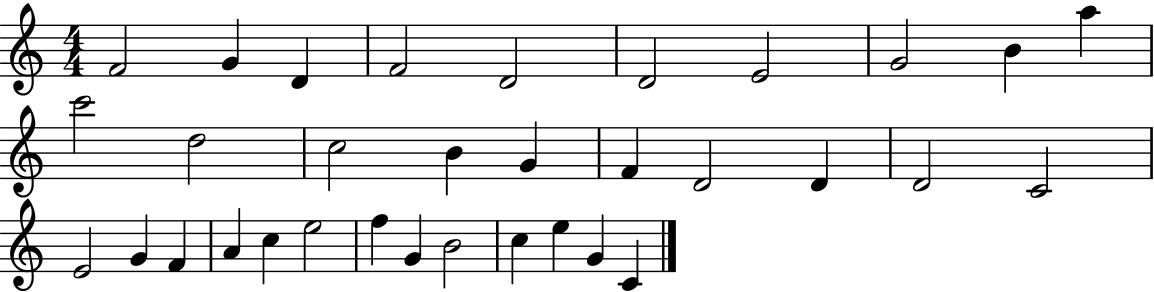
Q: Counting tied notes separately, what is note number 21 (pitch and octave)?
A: E4